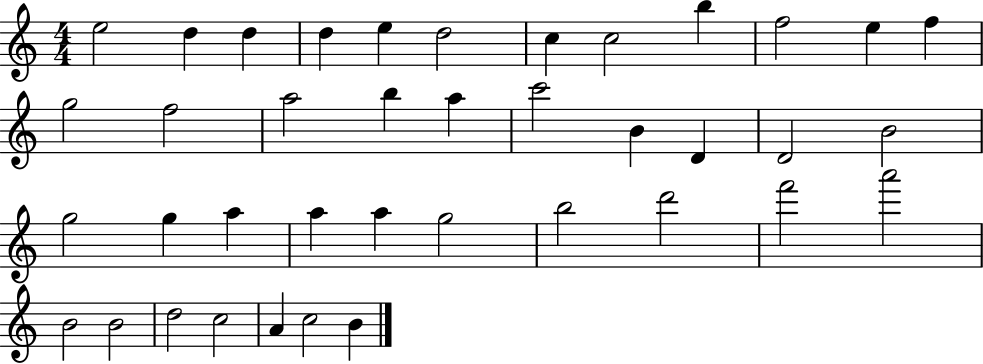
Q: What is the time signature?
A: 4/4